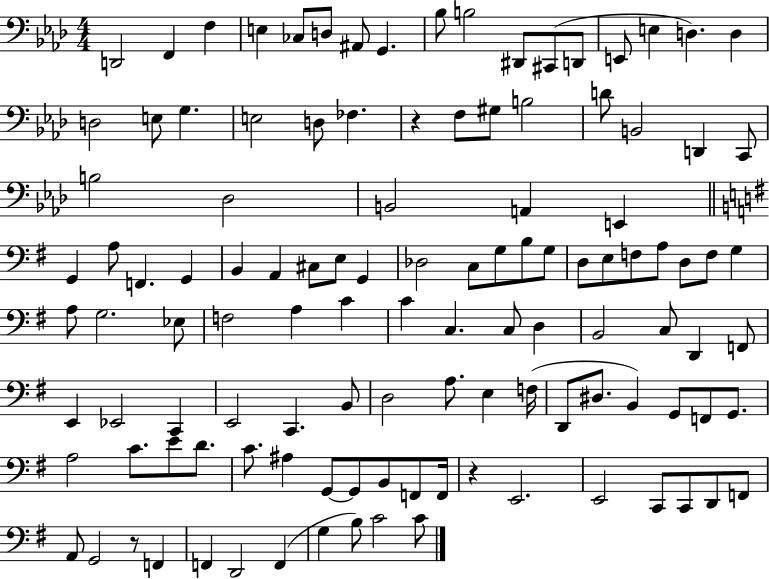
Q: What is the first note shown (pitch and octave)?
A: D2